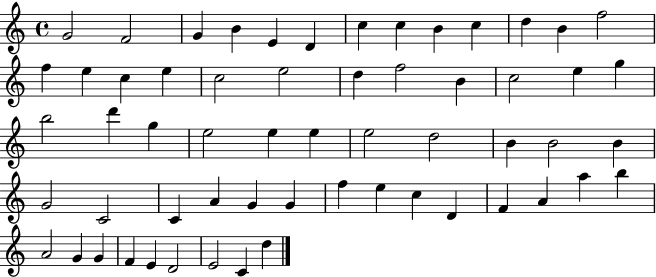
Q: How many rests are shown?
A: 0